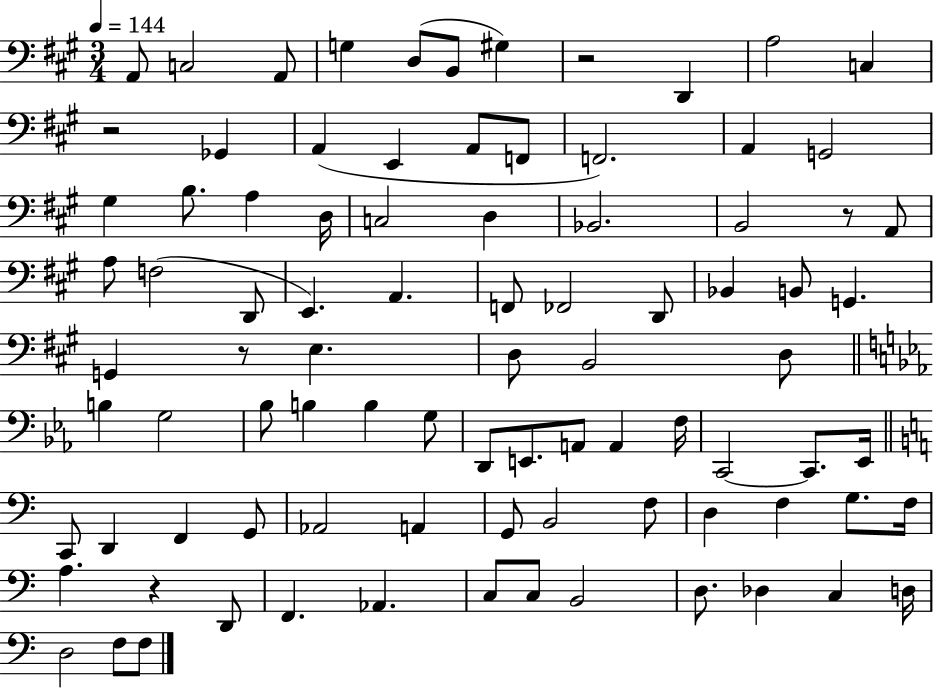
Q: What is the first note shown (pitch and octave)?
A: A2